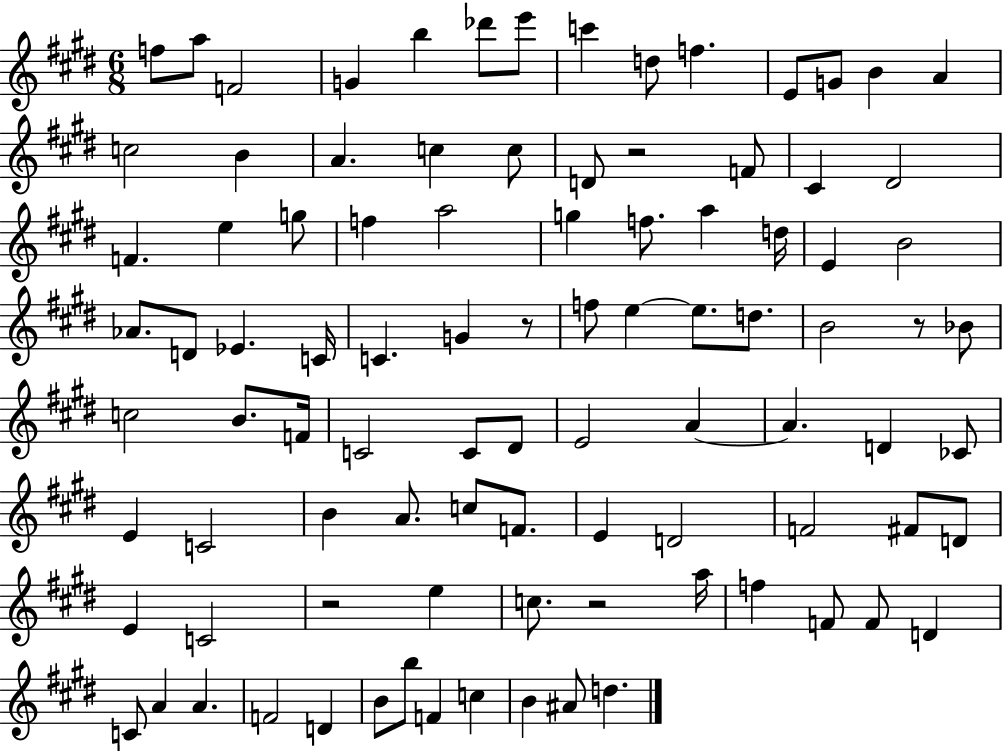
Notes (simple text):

F5/e A5/e F4/h G4/q B5/q Db6/e E6/e C6/q D5/e F5/q. E4/e G4/e B4/q A4/q C5/h B4/q A4/q. C5/q C5/e D4/e R/h F4/e C#4/q D#4/h F4/q. E5/q G5/e F5/q A5/h G5/q F5/e. A5/q D5/s E4/q B4/h Ab4/e. D4/e Eb4/q. C4/s C4/q. G4/q R/e F5/e E5/q E5/e. D5/e. B4/h R/e Bb4/e C5/h B4/e. F4/s C4/h C4/e D#4/e E4/h A4/q A4/q. D4/q Cb4/e E4/q C4/h B4/q A4/e. C5/e F4/e. E4/q D4/h F4/h F#4/e D4/e E4/q C4/h R/h E5/q C5/e. R/h A5/s F5/q F4/e F4/e D4/q C4/e A4/q A4/q. F4/h D4/q B4/e B5/e F4/q C5/q B4/q A#4/e D5/q.